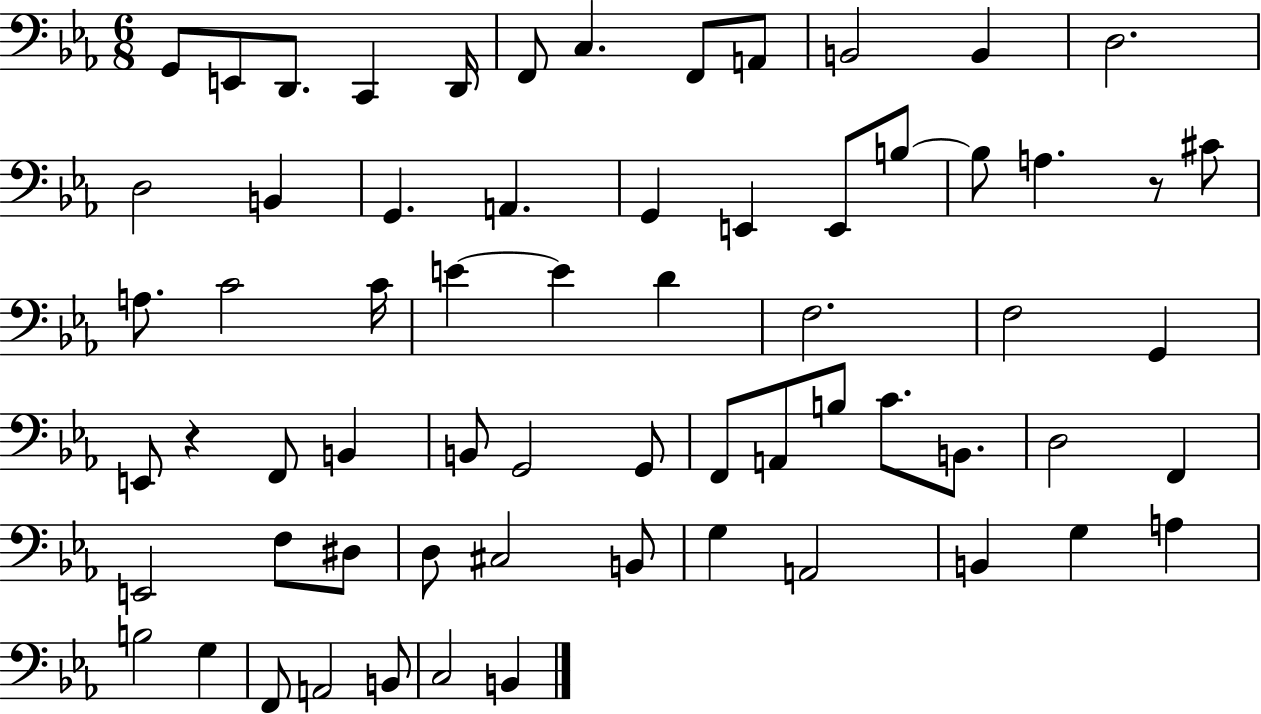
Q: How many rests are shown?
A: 2